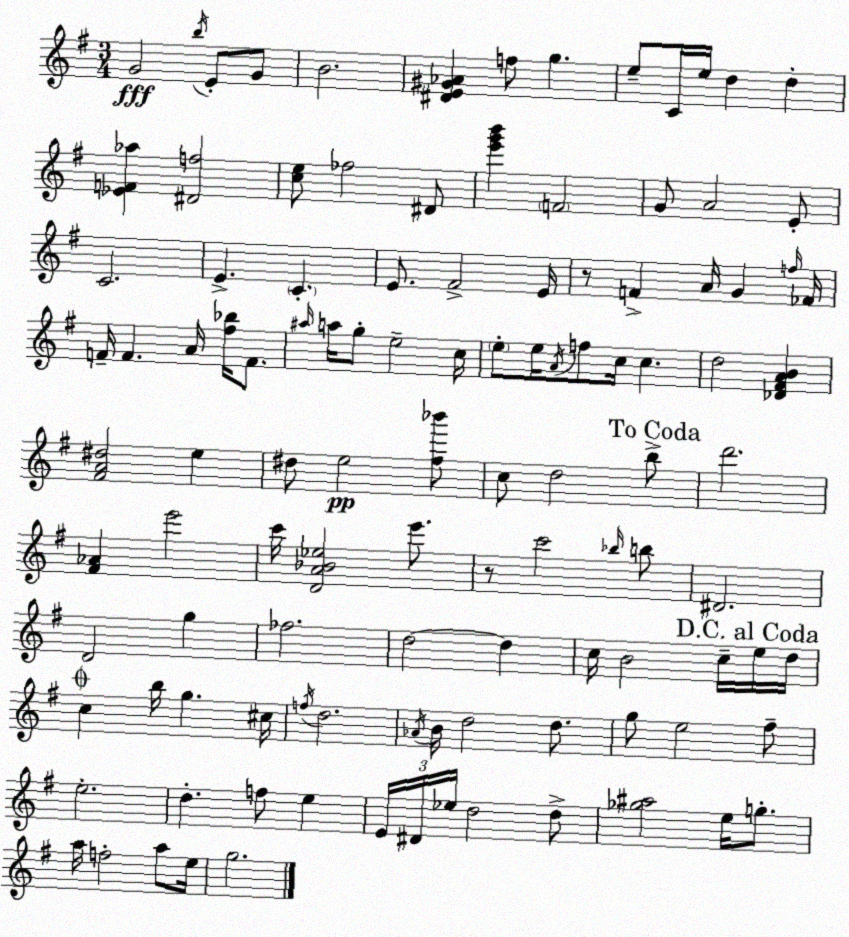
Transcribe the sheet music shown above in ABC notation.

X:1
T:
M:3/4
L:1/8
K:G
!fff!G4 {/b/2} .E G | B6 | [^DE^G_A]2 =f =g3 | !tenuto!e C/2 e/2 d2 .d2 |
[_E=F_a]2 [^D=f]4 | [ce] _f4 ^D | [e'g'b']2 =F4 | G A4 .E |
C6 | !accent!E3 .C3 | E3/2 !accent!F4 E/2 | z !accent!=F2 A/2 G2 {=f/2} _F/2 |
!tenuto!=F/2 =F3 A/2 [^f_b]/2 =F3/2 | {^a/2} =a/2 .g !tenuto!e4 c/2 | .e e/2 {/A/2} =f c/2 c3 | d4 [_DFAB]2 |
[FA^d]4 e2 | ^d !pp!e4 [f_b'] | c d4 !accent!b "^To Coda"| d'6 |
[F_A]2 e'4 | c'/2 [DA_B_e]4 =e'3/2 | z c'4 {_b/2} =b | ^D6 |
D4 g2 | _f6 | d4- d2 | c/2 B4 !tenuto!c/2 e/2 d/2 "^D.C. al Coda"|
!coda!c2 b/2 g3 ^c/2 | {/=f/2} d6 | {/_A/2} B/2 d4 d3/2 | g e4 !tenuto!f |
.e6 | .d3 =f e2 | (3E/2 ^D/2 _e/2 =d4 !accent!=d | [_g^a]4 e/2 .=g3/2 |
a/2 .=f4 a e/2 | g6 |]